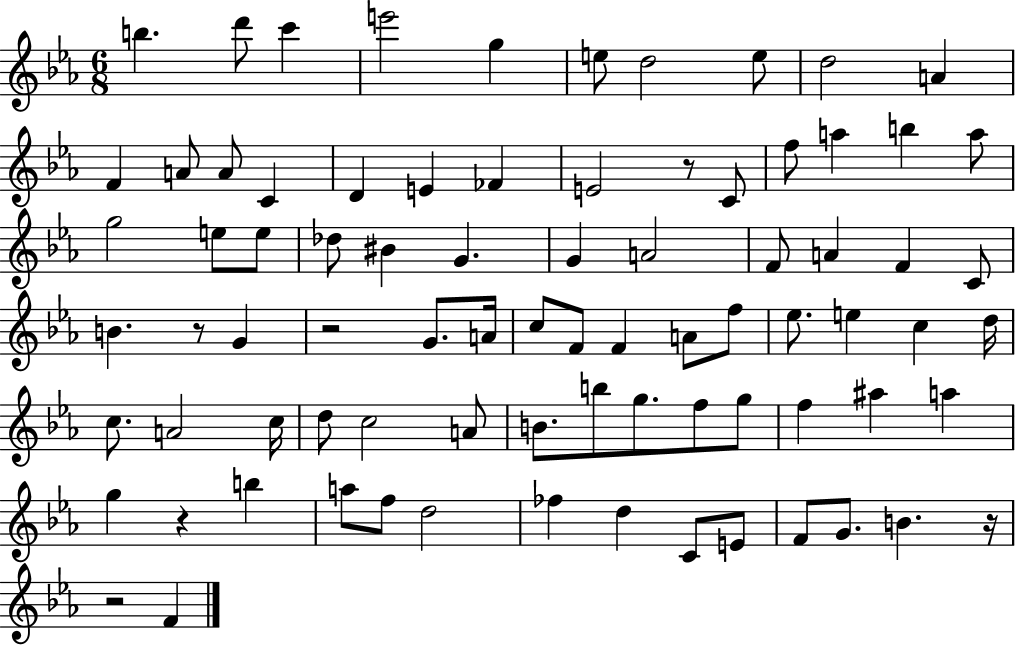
X:1
T:
M:6/8
L:1/8
K:Eb
=b3 d' c'2 | =e'4 g2 | =e d4 =e | d4 =A2 |
F2 =A =A C2 | D2 =E2 _F2 | =E4 z C | f =a2 =b2 =a |
g4 =e =e | _d ^B2 G3 | G2 =A4 | F =A2 F2 C |
=B3 z G2 | z4 G3/2 =A/2 | c F F2 =A f | e3/2 =e2 c2 d/2 |
c3/2 =A4 c/2 | d c4 =A | =B3/2 =b g3/2 f g | f2 ^a2 =a2 |
g2 z2 =b2 | =a f d4 | _f2 d2 C =E | F G3/2 =B3 z/2 |
z4 F2 |]